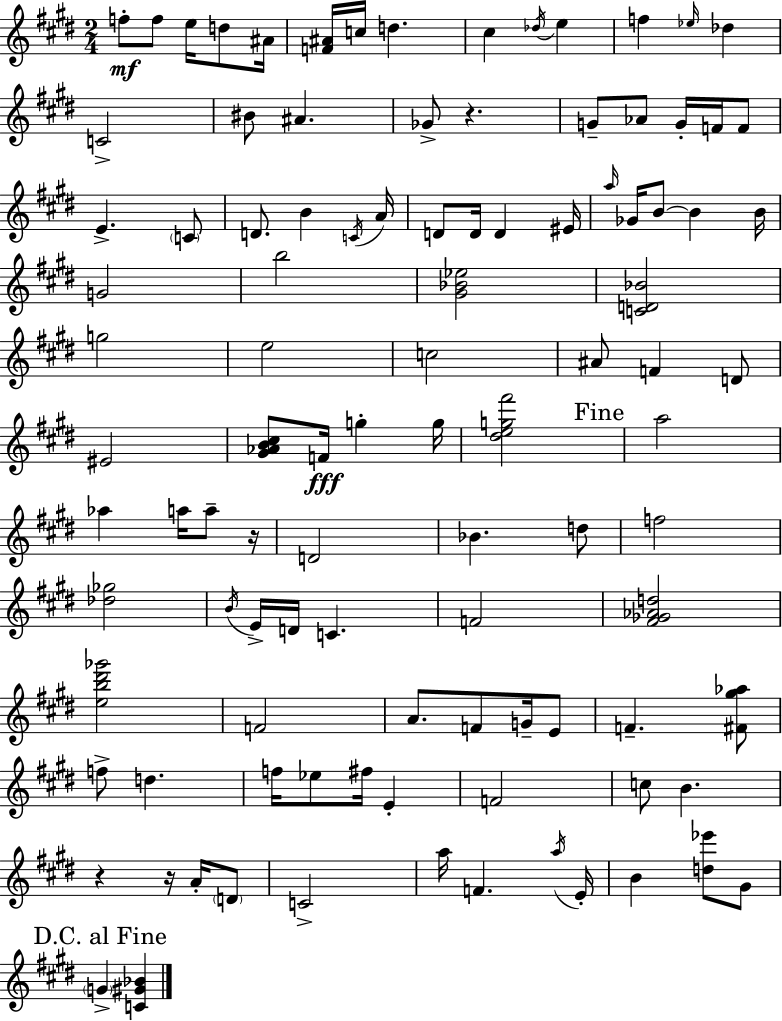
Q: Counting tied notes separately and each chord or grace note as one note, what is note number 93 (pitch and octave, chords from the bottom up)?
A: E4